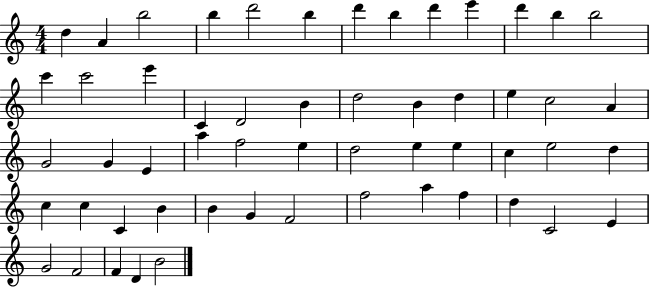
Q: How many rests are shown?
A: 0